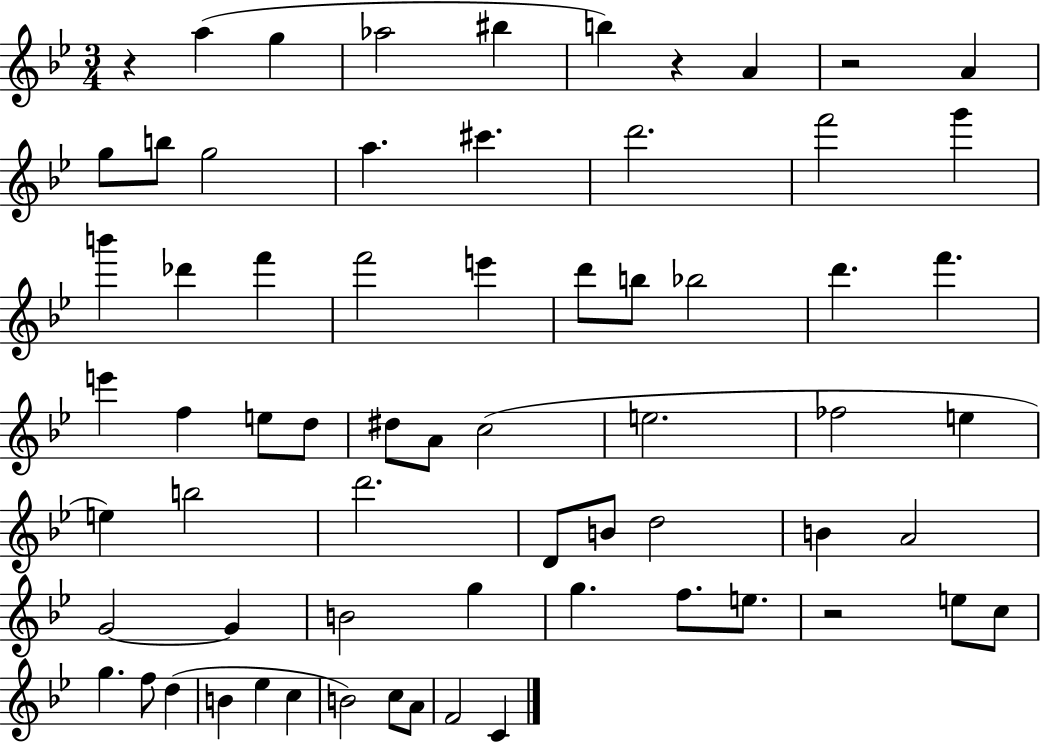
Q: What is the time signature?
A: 3/4